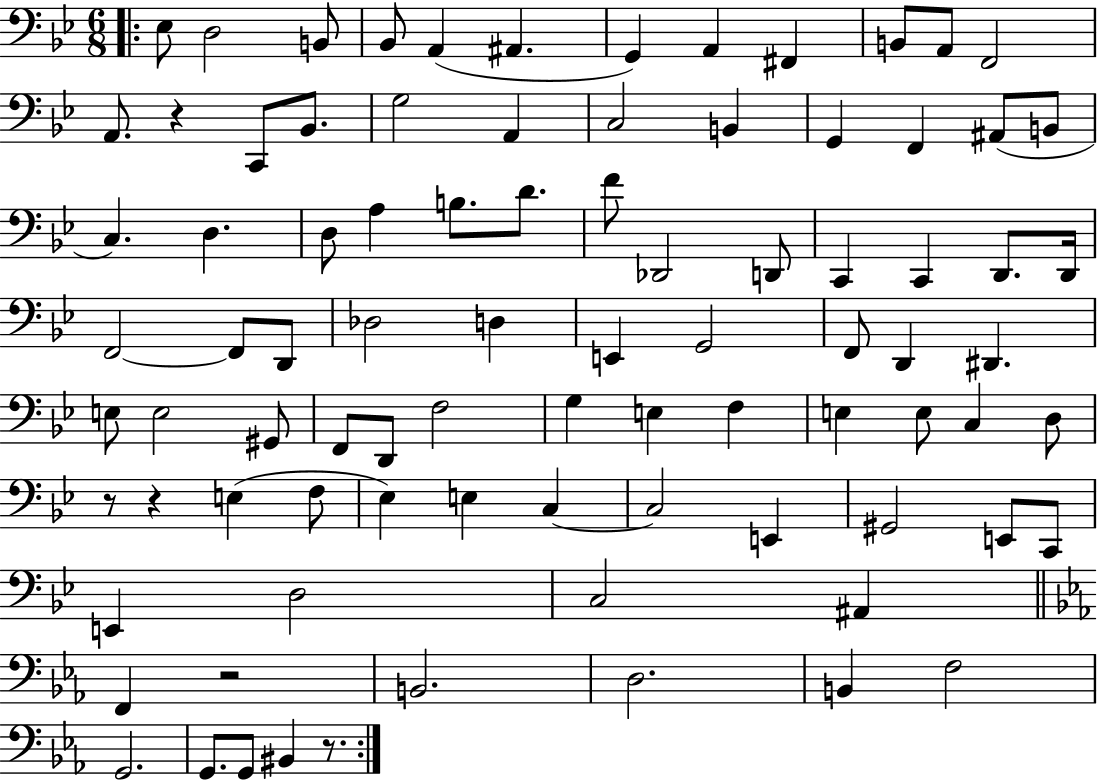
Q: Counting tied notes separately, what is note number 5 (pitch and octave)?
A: A2